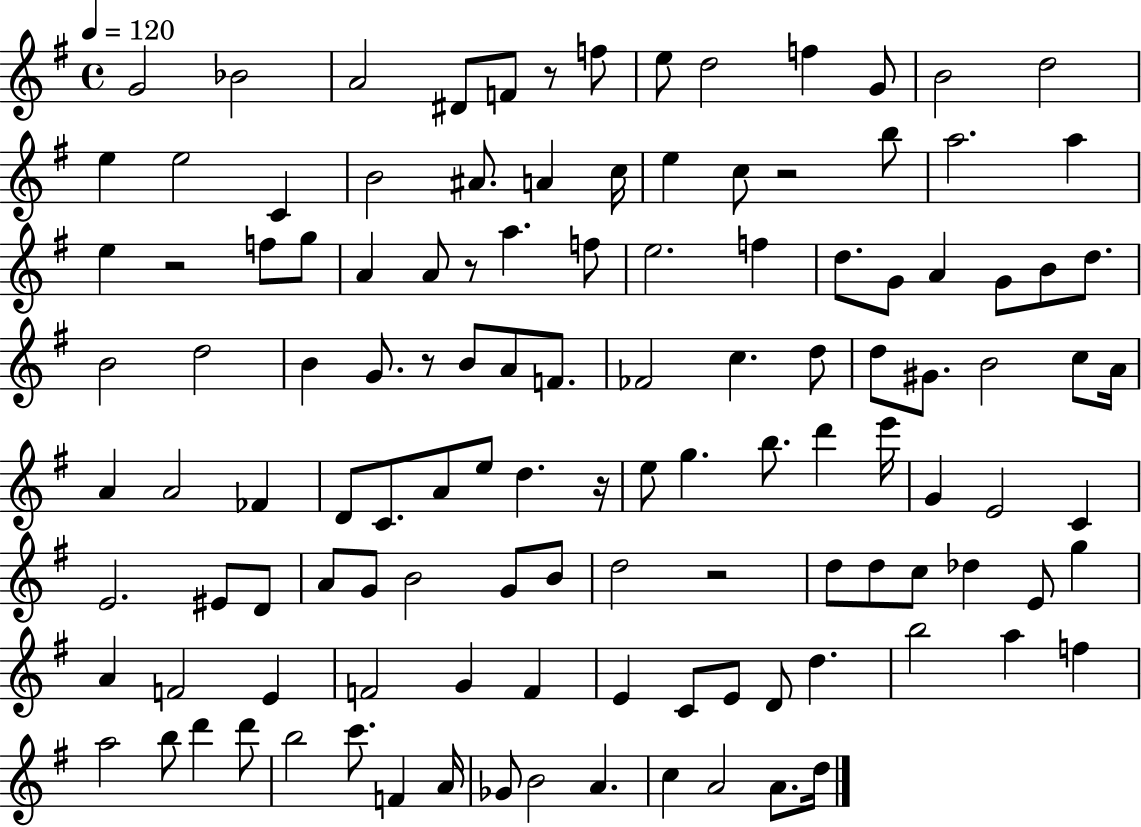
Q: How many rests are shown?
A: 7